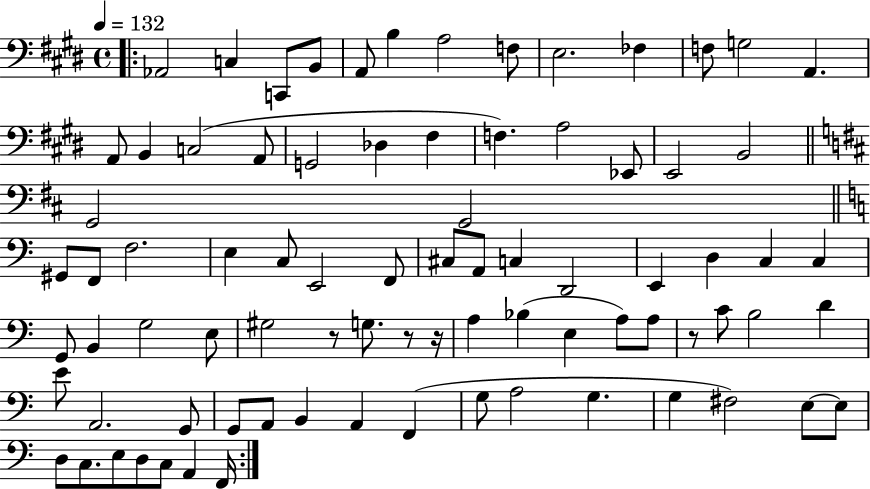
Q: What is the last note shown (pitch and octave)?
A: F2